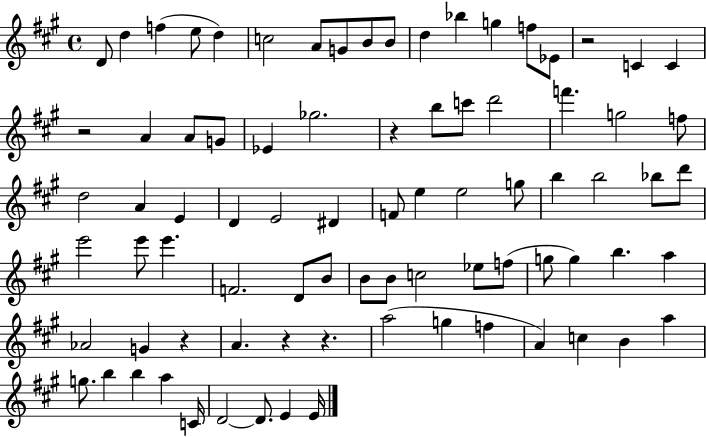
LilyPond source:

{
  \clef treble
  \time 4/4
  \defaultTimeSignature
  \key a \major
  d'8 d''4 f''4( e''8 d''4) | c''2 a'8 g'8 b'8 b'8 | d''4 bes''4 g''4 f''8 ees'8 | r2 c'4 c'4 | \break r2 a'4 a'8 g'8 | ees'4 ges''2. | r4 b''8 c'''8 d'''2 | f'''4. g''2 f''8 | \break d''2 a'4 e'4 | d'4 e'2 dis'4 | f'8 e''4 e''2 g''8 | b''4 b''2 bes''8 d'''8 | \break e'''2 e'''8 e'''4. | f'2. d'8 b'8 | b'8 b'8 c''2 ees''8 f''8( | g''8 g''4) b''4. a''4 | \break aes'2 g'4 r4 | a'4. r4 r4. | a''2( g''4 f''4 | a'4) c''4 b'4 a''4 | \break g''8. b''4 b''4 a''4 c'16 | d'2~ d'8. e'4 e'16 | \bar "|."
}